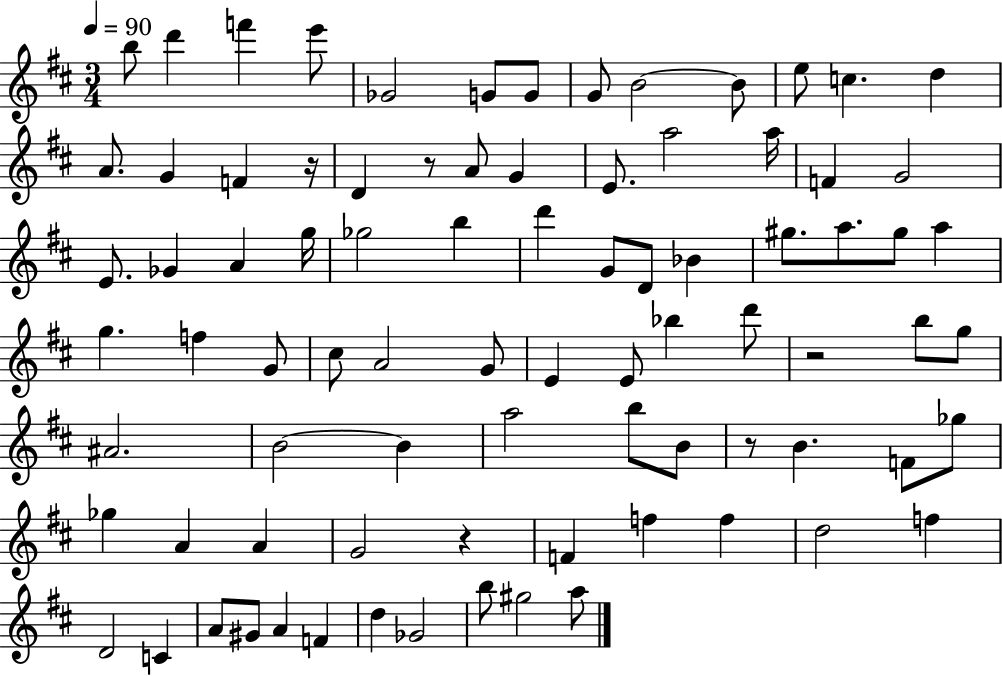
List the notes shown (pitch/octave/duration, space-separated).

B5/e D6/q F6/q E6/e Gb4/h G4/e G4/e G4/e B4/h B4/e E5/e C5/q. D5/q A4/e. G4/q F4/q R/s D4/q R/e A4/e G4/q E4/e. A5/h A5/s F4/q G4/h E4/e. Gb4/q A4/q G5/s Gb5/h B5/q D6/q G4/e D4/e Bb4/q G#5/e. A5/e. G#5/e A5/q G5/q. F5/q G4/e C#5/e A4/h G4/e E4/q E4/e Bb5/q D6/e R/h B5/e G5/e A#4/h. B4/h B4/q A5/h B5/e B4/e R/e B4/q. F4/e Gb5/e Gb5/q A4/q A4/q G4/h R/q F4/q F5/q F5/q D5/h F5/q D4/h C4/q A4/e G#4/e A4/q F4/q D5/q Gb4/h B5/e G#5/h A5/e